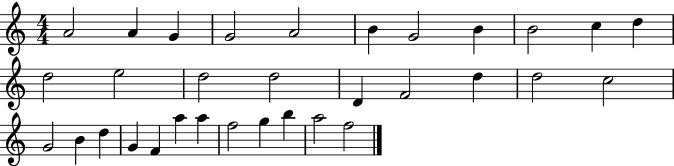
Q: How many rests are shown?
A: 0